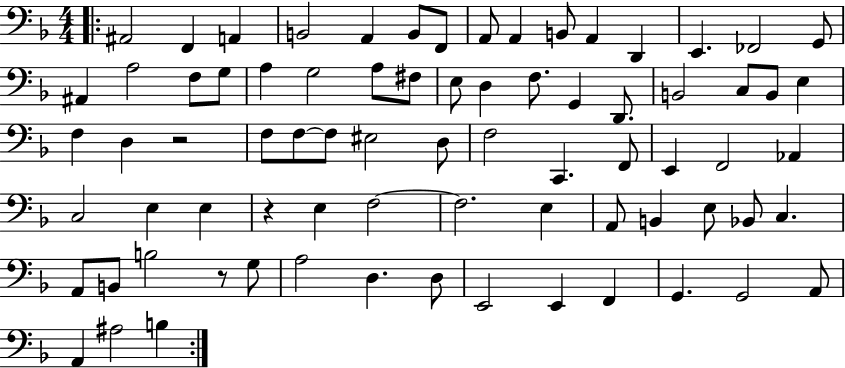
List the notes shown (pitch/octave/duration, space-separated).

A#2/h F2/q A2/q B2/h A2/q B2/e F2/e A2/e A2/q B2/e A2/q D2/q E2/q. Fb2/h G2/e A#2/q A3/h F3/e G3/e A3/q G3/h A3/e F#3/e E3/e D3/q F3/e. G2/q D2/e. B2/h C3/e B2/e E3/q F3/q D3/q R/h F3/e F3/e F3/e E#3/h D3/e F3/h C2/q. F2/e E2/q F2/h Ab2/q C3/h E3/q E3/q R/q E3/q F3/h F3/h. E3/q A2/e B2/q E3/e Bb2/e C3/q. A2/e B2/e B3/h R/e G3/e A3/h D3/q. D3/e E2/h E2/q F2/q G2/q. G2/h A2/e A2/q A#3/h B3/q